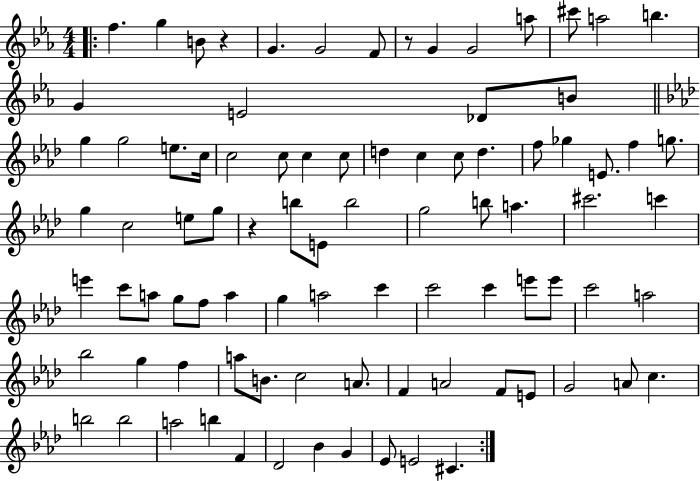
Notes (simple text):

F5/q. G5/q B4/e R/q G4/q. G4/h F4/e R/e G4/q G4/h A5/e C#6/e A5/h B5/q. G4/q E4/h Db4/e B4/e G5/q G5/h E5/e. C5/s C5/h C5/e C5/q C5/e D5/q C5/q C5/e D5/q. F5/e Gb5/q E4/e. F5/q G5/e. G5/q C5/h E5/e G5/e R/q B5/e E4/e B5/h G5/h B5/e A5/q. C#6/h. C6/q E6/q C6/e A5/e G5/e F5/e A5/q G5/q A5/h C6/q C6/h C6/q E6/e E6/e C6/h A5/h Bb5/h G5/q F5/q A5/e B4/e. C5/h A4/e. F4/q A4/h F4/e E4/e G4/h A4/e C5/q. B5/h B5/h A5/h B5/q F4/q Db4/h Bb4/q G4/q Eb4/e E4/h C#4/q.